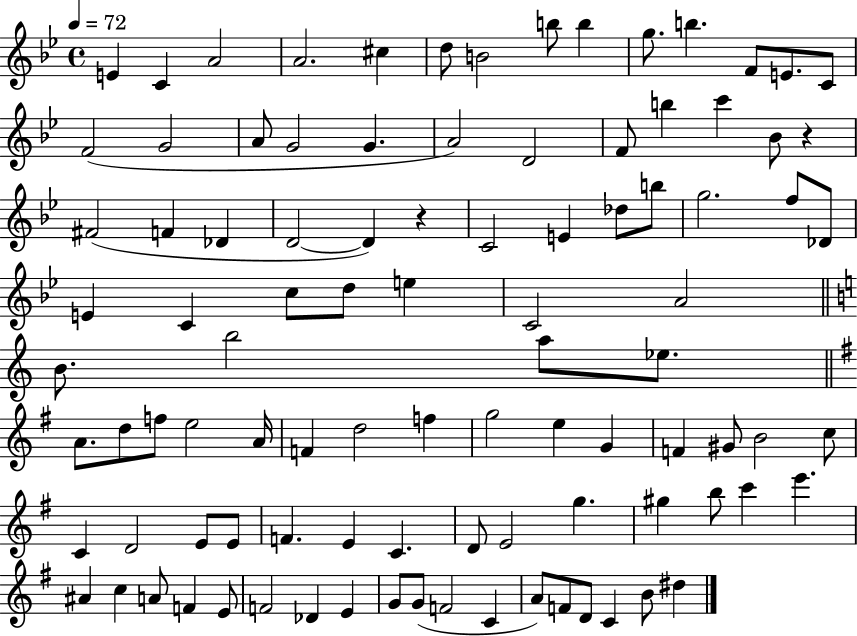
E4/q C4/q A4/h A4/h. C#5/q D5/e B4/h B5/e B5/q G5/e. B5/q. F4/e E4/e. C4/e F4/h G4/h A4/e G4/h G4/q. A4/h D4/h F4/e B5/q C6/q Bb4/e R/q F#4/h F4/q Db4/q D4/h D4/q R/q C4/h E4/q Db5/e B5/e G5/h. F5/e Db4/e E4/q C4/q C5/e D5/e E5/q C4/h A4/h B4/e. B5/h A5/e Eb5/e. A4/e. D5/e F5/e E5/h A4/s F4/q D5/h F5/q G5/h E5/q G4/q F4/q G#4/e B4/h C5/e C4/q D4/h E4/e E4/e F4/q. E4/q C4/q. D4/e E4/h G5/q. G#5/q B5/e C6/q E6/q. A#4/q C5/q A4/e F4/q E4/e F4/h Db4/q E4/q G4/e G4/e F4/h C4/q A4/e F4/e D4/e C4/q B4/e D#5/q